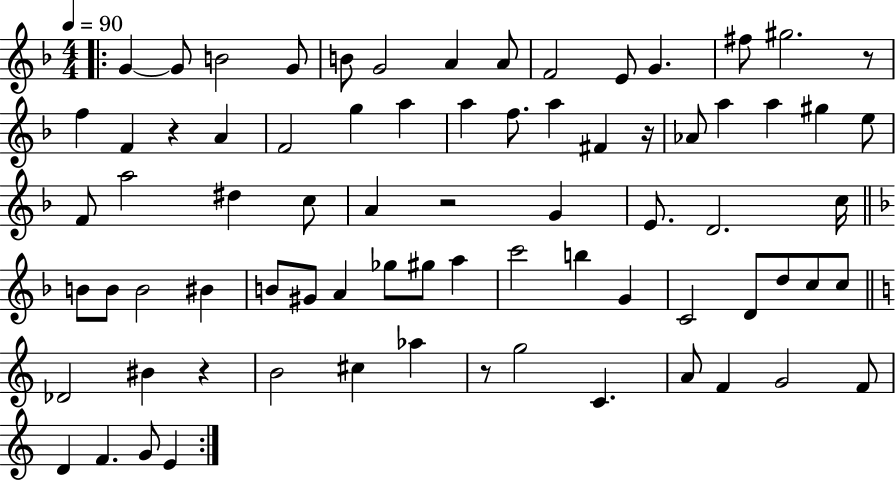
{
  \clef treble
  \numericTimeSignature
  \time 4/4
  \key f \major
  \tempo 4 = 90
  \repeat volta 2 { \bar ".|:" g'4~ g'8 b'2 g'8 | b'8 g'2 a'4 a'8 | f'2 e'8 g'4. | fis''8 gis''2. r8 | \break f''4 f'4 r4 a'4 | f'2 g''4 a''4 | a''4 f''8. a''4 fis'4 r16 | aes'8 a''4 a''4 gis''4 e''8 | \break f'8 a''2 dis''4 c''8 | a'4 r2 g'4 | e'8. d'2. c''16 | \bar "||" \break \key f \major b'8 b'8 b'2 bis'4 | b'8 gis'8 a'4 ges''8 gis''8 a''4 | c'''2 b''4 g'4 | c'2 d'8 d''8 c''8 c''8 | \break \bar "||" \break \key c \major des'2 bis'4 r4 | b'2 cis''4 aes''4 | r8 g''2 c'4. | a'8 f'4 g'2 f'8 | \break d'4 f'4. g'8 e'4 | }
}